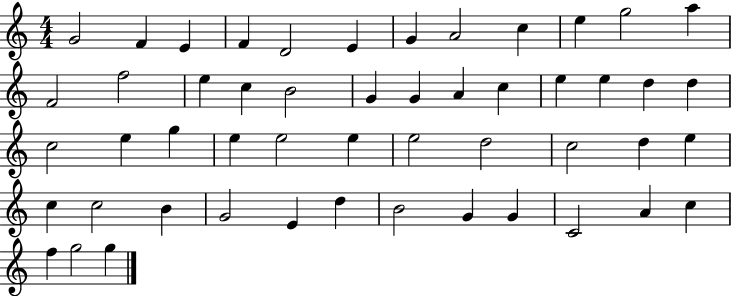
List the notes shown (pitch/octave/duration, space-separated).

G4/h F4/q E4/q F4/q D4/h E4/q G4/q A4/h C5/q E5/q G5/h A5/q F4/h F5/h E5/q C5/q B4/h G4/q G4/q A4/q C5/q E5/q E5/q D5/q D5/q C5/h E5/q G5/q E5/q E5/h E5/q E5/h D5/h C5/h D5/q E5/q C5/q C5/h B4/q G4/h E4/q D5/q B4/h G4/q G4/q C4/h A4/q C5/q F5/q G5/h G5/q